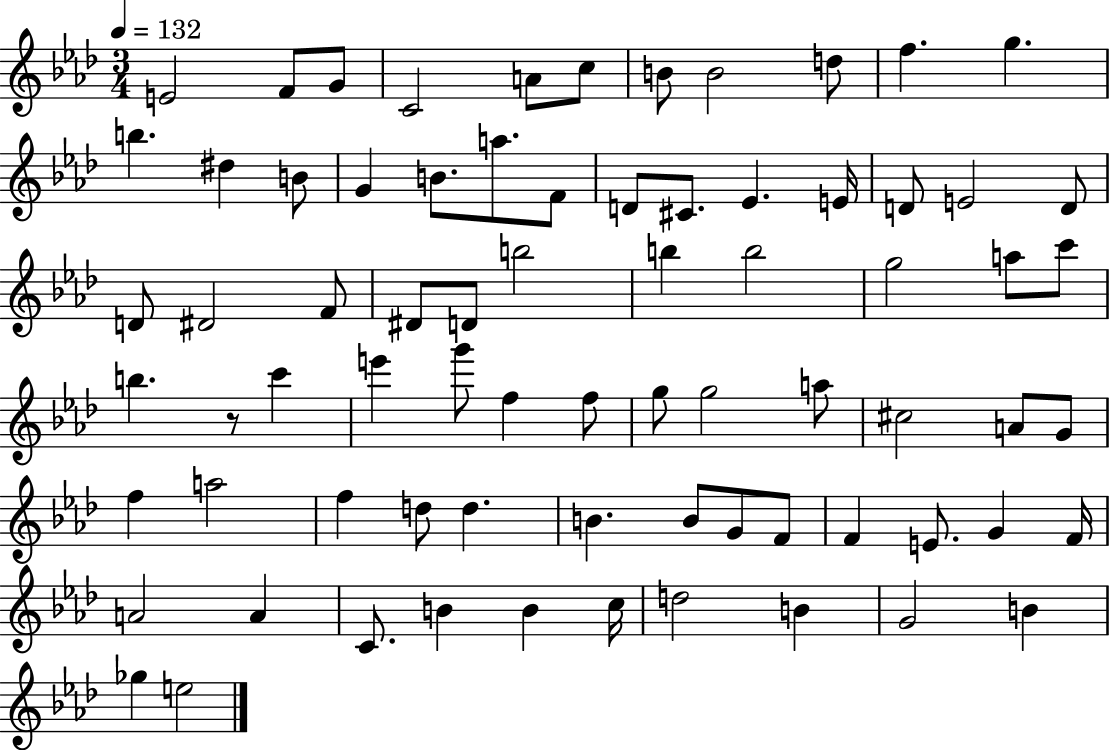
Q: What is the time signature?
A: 3/4